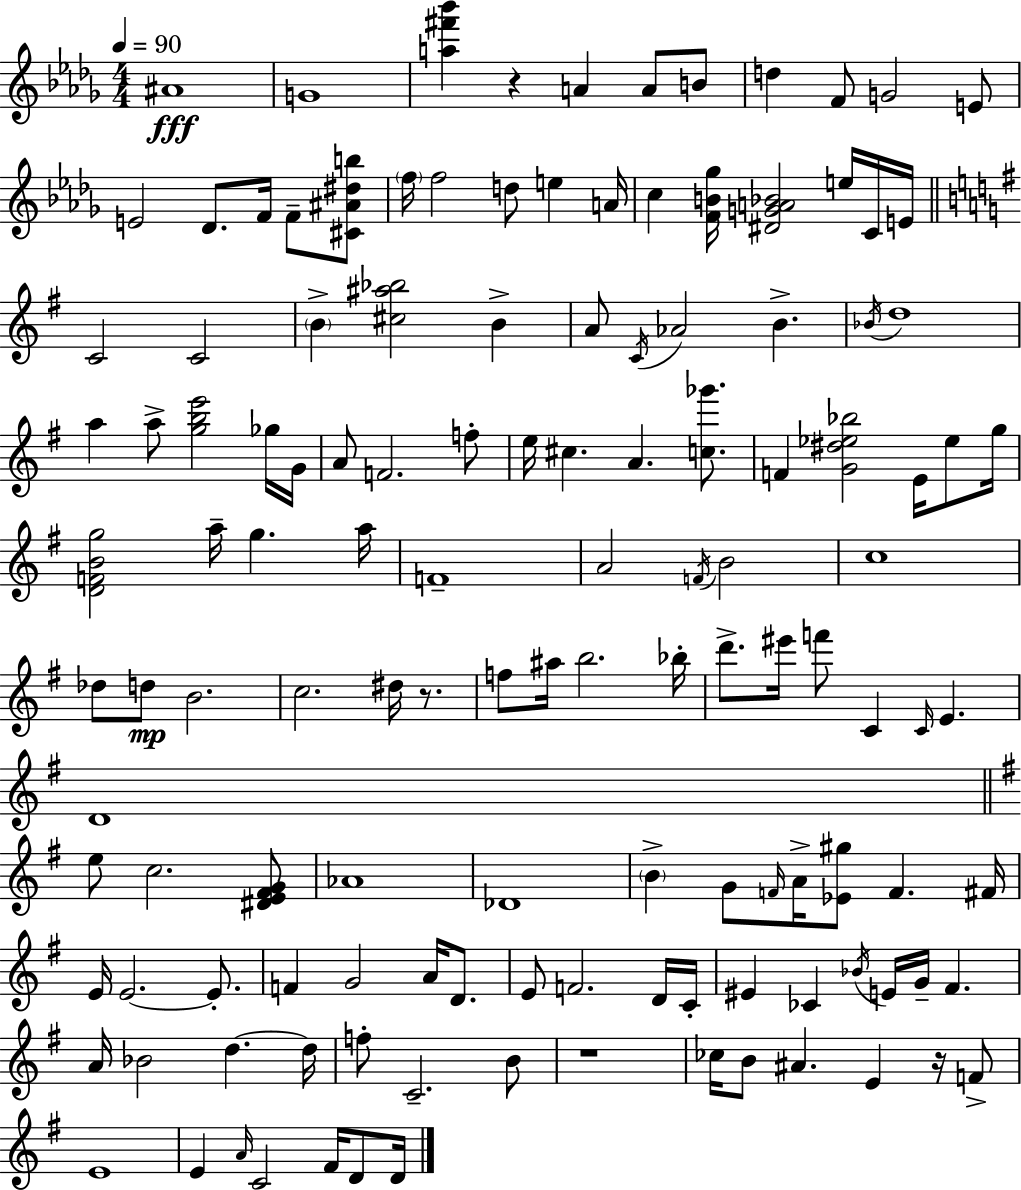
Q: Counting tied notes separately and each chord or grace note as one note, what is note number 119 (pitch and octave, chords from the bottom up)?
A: E4